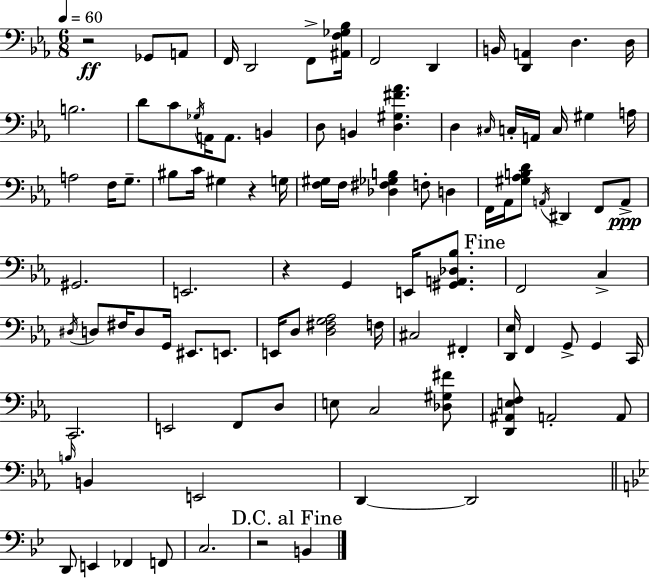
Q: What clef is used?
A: bass